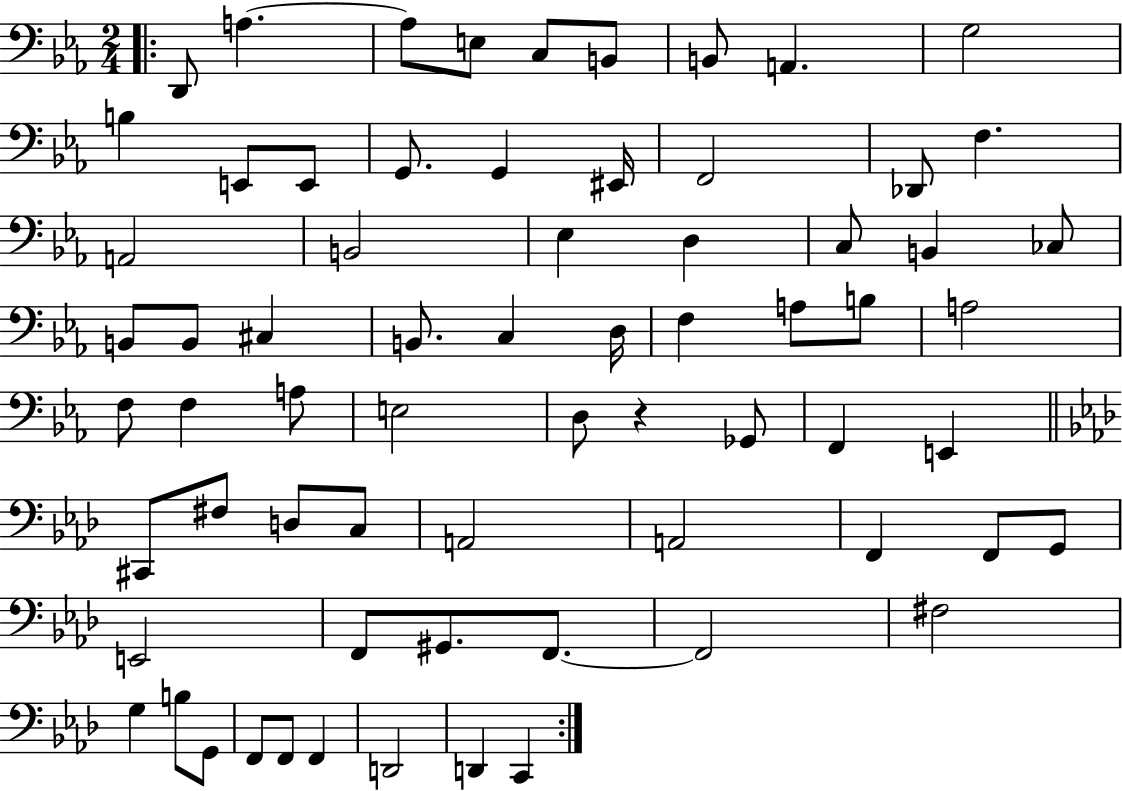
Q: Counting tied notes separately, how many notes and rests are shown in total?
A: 68